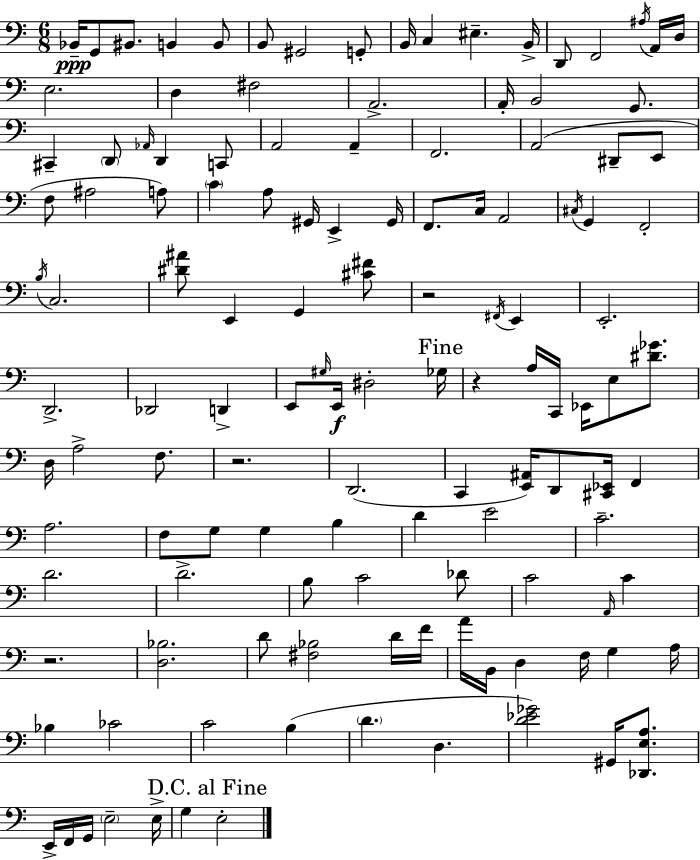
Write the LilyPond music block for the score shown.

{
  \clef bass
  \numericTimeSignature
  \time 6/8
  \key a \minor
  bes,16--\ppp g,8 bis,8. b,4 b,8 | b,8 gis,2 g,8-. | b,16 c4 eis4.-- b,16-> | d,8 f,2 \acciaccatura { ais16 } a,16 d16 | \break e2. | d4 fis2 | a,2.-> | a,16-. b,2 g,8. | \break cis,4-- \parenthesize d,8 \grace { aes,16 } d,4 c,8 | a,2 a,4-- | f,2. | a,2( dis,8-- e,8 | \break f8 ais2 a8) | \parenthesize c'4 a8 gis,16 e,4-> gis,16 | f,8. c16 a,2 | \acciaccatura { cis16 } g,4 f,2-. | \break \acciaccatura { b16 } c2. | <dis' ais'>8 e,4 g,4 <cis' fis'>8 | r2 \acciaccatura { fis,16 } e,4 | e,2.-. | \break d,2.-> | des,2 d,4-> | e,8 \grace { gis16 }\f e,16 dis2-. ges16 | \once \override Score.RehearsalMark.break-visibility = #begin-of-line-invisible \once \override Score.RehearsalMark.self-alignment-X = #RIGHT \mark "Fine" r4 a16 c,16 ees,16 e8 <dis' ges'>8. | \break d16 a2-> f8. | r2. | d,2.( | c,4 <e, ais,>16) d,8 <cis, ees,>16 f,4 | \break a2. | f8 g8 g4 b4 | d'4 e'2 | c'2.-- | \break d'2. | d'2.-> | b8 c'2 des'8 | c'2 \grace { a,16 } c'4 | \break r2. | <d bes>2. | d'8 <fis bes>2 d'16 f'16 | a'16 b,16 d4 f16 g4 a16 | \break bes4 ces'2 | c'2 b4( | \parenthesize d'4. d4. | <d' ees' ges'>2) gis,16 <des, e a>8. | \break e,16-> f,16 g,16 \parenthesize e2-- e16-> | g4 e2-. | \once \override Score.RehearsalMark.break-visibility = #begin-of-line-invisible \once \override Score.RehearsalMark.self-alignment-X = #RIGHT \mark "D.C. al Fine" \bar "|."
}